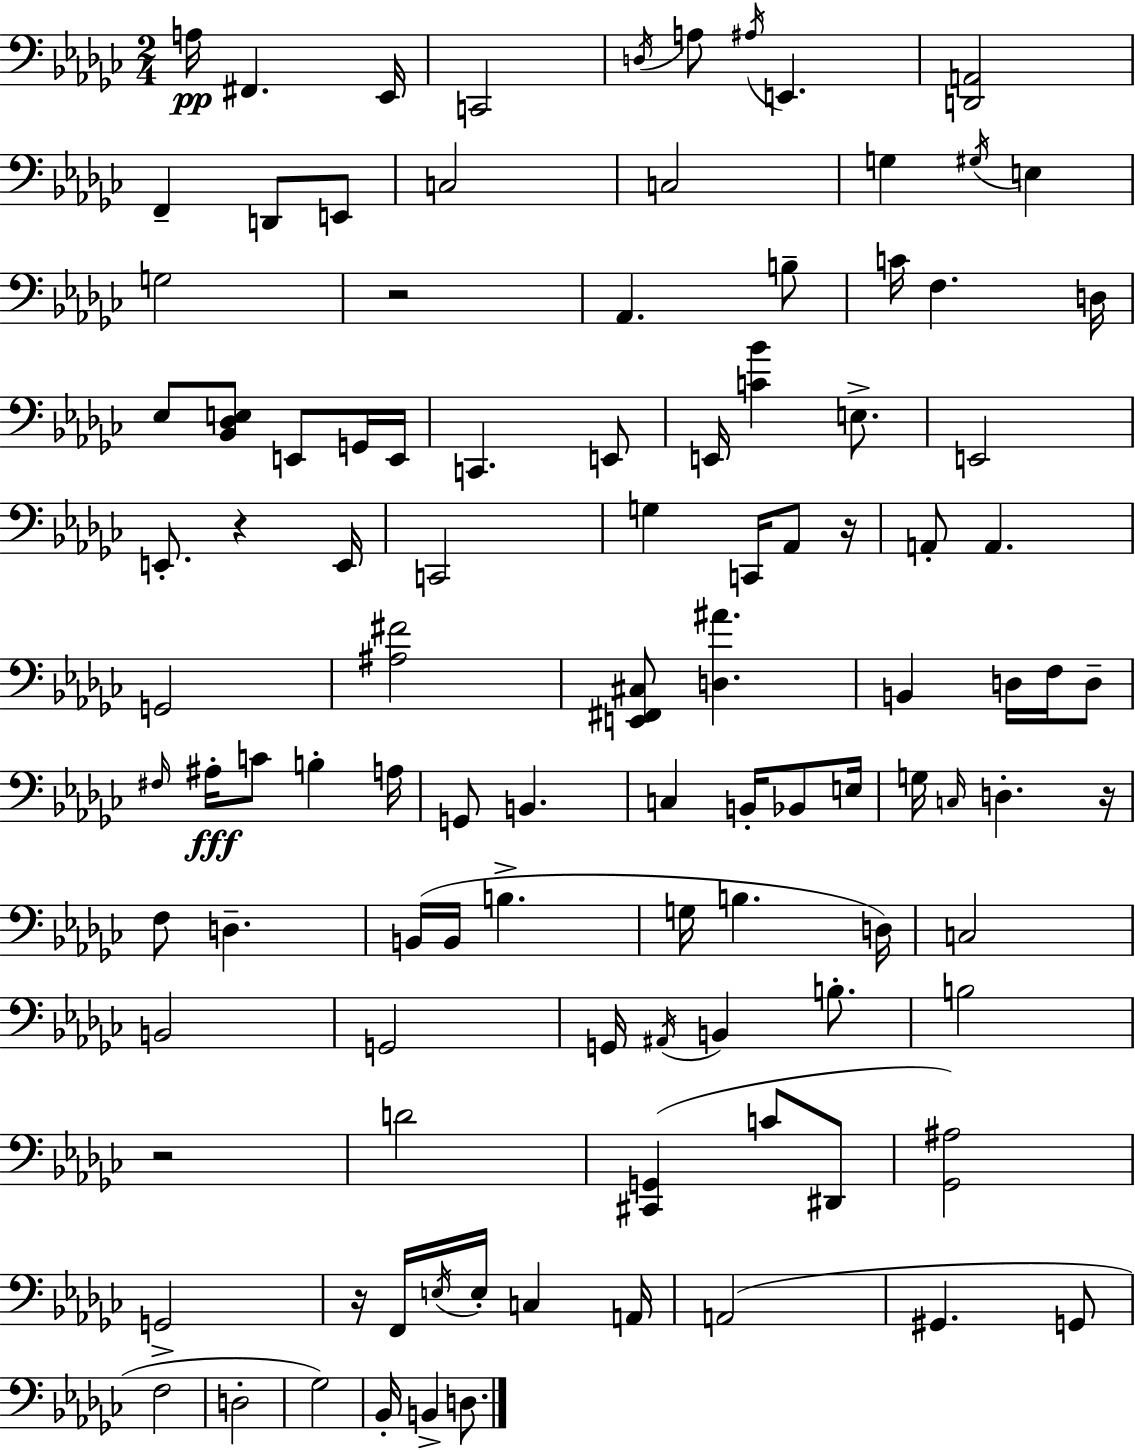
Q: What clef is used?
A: bass